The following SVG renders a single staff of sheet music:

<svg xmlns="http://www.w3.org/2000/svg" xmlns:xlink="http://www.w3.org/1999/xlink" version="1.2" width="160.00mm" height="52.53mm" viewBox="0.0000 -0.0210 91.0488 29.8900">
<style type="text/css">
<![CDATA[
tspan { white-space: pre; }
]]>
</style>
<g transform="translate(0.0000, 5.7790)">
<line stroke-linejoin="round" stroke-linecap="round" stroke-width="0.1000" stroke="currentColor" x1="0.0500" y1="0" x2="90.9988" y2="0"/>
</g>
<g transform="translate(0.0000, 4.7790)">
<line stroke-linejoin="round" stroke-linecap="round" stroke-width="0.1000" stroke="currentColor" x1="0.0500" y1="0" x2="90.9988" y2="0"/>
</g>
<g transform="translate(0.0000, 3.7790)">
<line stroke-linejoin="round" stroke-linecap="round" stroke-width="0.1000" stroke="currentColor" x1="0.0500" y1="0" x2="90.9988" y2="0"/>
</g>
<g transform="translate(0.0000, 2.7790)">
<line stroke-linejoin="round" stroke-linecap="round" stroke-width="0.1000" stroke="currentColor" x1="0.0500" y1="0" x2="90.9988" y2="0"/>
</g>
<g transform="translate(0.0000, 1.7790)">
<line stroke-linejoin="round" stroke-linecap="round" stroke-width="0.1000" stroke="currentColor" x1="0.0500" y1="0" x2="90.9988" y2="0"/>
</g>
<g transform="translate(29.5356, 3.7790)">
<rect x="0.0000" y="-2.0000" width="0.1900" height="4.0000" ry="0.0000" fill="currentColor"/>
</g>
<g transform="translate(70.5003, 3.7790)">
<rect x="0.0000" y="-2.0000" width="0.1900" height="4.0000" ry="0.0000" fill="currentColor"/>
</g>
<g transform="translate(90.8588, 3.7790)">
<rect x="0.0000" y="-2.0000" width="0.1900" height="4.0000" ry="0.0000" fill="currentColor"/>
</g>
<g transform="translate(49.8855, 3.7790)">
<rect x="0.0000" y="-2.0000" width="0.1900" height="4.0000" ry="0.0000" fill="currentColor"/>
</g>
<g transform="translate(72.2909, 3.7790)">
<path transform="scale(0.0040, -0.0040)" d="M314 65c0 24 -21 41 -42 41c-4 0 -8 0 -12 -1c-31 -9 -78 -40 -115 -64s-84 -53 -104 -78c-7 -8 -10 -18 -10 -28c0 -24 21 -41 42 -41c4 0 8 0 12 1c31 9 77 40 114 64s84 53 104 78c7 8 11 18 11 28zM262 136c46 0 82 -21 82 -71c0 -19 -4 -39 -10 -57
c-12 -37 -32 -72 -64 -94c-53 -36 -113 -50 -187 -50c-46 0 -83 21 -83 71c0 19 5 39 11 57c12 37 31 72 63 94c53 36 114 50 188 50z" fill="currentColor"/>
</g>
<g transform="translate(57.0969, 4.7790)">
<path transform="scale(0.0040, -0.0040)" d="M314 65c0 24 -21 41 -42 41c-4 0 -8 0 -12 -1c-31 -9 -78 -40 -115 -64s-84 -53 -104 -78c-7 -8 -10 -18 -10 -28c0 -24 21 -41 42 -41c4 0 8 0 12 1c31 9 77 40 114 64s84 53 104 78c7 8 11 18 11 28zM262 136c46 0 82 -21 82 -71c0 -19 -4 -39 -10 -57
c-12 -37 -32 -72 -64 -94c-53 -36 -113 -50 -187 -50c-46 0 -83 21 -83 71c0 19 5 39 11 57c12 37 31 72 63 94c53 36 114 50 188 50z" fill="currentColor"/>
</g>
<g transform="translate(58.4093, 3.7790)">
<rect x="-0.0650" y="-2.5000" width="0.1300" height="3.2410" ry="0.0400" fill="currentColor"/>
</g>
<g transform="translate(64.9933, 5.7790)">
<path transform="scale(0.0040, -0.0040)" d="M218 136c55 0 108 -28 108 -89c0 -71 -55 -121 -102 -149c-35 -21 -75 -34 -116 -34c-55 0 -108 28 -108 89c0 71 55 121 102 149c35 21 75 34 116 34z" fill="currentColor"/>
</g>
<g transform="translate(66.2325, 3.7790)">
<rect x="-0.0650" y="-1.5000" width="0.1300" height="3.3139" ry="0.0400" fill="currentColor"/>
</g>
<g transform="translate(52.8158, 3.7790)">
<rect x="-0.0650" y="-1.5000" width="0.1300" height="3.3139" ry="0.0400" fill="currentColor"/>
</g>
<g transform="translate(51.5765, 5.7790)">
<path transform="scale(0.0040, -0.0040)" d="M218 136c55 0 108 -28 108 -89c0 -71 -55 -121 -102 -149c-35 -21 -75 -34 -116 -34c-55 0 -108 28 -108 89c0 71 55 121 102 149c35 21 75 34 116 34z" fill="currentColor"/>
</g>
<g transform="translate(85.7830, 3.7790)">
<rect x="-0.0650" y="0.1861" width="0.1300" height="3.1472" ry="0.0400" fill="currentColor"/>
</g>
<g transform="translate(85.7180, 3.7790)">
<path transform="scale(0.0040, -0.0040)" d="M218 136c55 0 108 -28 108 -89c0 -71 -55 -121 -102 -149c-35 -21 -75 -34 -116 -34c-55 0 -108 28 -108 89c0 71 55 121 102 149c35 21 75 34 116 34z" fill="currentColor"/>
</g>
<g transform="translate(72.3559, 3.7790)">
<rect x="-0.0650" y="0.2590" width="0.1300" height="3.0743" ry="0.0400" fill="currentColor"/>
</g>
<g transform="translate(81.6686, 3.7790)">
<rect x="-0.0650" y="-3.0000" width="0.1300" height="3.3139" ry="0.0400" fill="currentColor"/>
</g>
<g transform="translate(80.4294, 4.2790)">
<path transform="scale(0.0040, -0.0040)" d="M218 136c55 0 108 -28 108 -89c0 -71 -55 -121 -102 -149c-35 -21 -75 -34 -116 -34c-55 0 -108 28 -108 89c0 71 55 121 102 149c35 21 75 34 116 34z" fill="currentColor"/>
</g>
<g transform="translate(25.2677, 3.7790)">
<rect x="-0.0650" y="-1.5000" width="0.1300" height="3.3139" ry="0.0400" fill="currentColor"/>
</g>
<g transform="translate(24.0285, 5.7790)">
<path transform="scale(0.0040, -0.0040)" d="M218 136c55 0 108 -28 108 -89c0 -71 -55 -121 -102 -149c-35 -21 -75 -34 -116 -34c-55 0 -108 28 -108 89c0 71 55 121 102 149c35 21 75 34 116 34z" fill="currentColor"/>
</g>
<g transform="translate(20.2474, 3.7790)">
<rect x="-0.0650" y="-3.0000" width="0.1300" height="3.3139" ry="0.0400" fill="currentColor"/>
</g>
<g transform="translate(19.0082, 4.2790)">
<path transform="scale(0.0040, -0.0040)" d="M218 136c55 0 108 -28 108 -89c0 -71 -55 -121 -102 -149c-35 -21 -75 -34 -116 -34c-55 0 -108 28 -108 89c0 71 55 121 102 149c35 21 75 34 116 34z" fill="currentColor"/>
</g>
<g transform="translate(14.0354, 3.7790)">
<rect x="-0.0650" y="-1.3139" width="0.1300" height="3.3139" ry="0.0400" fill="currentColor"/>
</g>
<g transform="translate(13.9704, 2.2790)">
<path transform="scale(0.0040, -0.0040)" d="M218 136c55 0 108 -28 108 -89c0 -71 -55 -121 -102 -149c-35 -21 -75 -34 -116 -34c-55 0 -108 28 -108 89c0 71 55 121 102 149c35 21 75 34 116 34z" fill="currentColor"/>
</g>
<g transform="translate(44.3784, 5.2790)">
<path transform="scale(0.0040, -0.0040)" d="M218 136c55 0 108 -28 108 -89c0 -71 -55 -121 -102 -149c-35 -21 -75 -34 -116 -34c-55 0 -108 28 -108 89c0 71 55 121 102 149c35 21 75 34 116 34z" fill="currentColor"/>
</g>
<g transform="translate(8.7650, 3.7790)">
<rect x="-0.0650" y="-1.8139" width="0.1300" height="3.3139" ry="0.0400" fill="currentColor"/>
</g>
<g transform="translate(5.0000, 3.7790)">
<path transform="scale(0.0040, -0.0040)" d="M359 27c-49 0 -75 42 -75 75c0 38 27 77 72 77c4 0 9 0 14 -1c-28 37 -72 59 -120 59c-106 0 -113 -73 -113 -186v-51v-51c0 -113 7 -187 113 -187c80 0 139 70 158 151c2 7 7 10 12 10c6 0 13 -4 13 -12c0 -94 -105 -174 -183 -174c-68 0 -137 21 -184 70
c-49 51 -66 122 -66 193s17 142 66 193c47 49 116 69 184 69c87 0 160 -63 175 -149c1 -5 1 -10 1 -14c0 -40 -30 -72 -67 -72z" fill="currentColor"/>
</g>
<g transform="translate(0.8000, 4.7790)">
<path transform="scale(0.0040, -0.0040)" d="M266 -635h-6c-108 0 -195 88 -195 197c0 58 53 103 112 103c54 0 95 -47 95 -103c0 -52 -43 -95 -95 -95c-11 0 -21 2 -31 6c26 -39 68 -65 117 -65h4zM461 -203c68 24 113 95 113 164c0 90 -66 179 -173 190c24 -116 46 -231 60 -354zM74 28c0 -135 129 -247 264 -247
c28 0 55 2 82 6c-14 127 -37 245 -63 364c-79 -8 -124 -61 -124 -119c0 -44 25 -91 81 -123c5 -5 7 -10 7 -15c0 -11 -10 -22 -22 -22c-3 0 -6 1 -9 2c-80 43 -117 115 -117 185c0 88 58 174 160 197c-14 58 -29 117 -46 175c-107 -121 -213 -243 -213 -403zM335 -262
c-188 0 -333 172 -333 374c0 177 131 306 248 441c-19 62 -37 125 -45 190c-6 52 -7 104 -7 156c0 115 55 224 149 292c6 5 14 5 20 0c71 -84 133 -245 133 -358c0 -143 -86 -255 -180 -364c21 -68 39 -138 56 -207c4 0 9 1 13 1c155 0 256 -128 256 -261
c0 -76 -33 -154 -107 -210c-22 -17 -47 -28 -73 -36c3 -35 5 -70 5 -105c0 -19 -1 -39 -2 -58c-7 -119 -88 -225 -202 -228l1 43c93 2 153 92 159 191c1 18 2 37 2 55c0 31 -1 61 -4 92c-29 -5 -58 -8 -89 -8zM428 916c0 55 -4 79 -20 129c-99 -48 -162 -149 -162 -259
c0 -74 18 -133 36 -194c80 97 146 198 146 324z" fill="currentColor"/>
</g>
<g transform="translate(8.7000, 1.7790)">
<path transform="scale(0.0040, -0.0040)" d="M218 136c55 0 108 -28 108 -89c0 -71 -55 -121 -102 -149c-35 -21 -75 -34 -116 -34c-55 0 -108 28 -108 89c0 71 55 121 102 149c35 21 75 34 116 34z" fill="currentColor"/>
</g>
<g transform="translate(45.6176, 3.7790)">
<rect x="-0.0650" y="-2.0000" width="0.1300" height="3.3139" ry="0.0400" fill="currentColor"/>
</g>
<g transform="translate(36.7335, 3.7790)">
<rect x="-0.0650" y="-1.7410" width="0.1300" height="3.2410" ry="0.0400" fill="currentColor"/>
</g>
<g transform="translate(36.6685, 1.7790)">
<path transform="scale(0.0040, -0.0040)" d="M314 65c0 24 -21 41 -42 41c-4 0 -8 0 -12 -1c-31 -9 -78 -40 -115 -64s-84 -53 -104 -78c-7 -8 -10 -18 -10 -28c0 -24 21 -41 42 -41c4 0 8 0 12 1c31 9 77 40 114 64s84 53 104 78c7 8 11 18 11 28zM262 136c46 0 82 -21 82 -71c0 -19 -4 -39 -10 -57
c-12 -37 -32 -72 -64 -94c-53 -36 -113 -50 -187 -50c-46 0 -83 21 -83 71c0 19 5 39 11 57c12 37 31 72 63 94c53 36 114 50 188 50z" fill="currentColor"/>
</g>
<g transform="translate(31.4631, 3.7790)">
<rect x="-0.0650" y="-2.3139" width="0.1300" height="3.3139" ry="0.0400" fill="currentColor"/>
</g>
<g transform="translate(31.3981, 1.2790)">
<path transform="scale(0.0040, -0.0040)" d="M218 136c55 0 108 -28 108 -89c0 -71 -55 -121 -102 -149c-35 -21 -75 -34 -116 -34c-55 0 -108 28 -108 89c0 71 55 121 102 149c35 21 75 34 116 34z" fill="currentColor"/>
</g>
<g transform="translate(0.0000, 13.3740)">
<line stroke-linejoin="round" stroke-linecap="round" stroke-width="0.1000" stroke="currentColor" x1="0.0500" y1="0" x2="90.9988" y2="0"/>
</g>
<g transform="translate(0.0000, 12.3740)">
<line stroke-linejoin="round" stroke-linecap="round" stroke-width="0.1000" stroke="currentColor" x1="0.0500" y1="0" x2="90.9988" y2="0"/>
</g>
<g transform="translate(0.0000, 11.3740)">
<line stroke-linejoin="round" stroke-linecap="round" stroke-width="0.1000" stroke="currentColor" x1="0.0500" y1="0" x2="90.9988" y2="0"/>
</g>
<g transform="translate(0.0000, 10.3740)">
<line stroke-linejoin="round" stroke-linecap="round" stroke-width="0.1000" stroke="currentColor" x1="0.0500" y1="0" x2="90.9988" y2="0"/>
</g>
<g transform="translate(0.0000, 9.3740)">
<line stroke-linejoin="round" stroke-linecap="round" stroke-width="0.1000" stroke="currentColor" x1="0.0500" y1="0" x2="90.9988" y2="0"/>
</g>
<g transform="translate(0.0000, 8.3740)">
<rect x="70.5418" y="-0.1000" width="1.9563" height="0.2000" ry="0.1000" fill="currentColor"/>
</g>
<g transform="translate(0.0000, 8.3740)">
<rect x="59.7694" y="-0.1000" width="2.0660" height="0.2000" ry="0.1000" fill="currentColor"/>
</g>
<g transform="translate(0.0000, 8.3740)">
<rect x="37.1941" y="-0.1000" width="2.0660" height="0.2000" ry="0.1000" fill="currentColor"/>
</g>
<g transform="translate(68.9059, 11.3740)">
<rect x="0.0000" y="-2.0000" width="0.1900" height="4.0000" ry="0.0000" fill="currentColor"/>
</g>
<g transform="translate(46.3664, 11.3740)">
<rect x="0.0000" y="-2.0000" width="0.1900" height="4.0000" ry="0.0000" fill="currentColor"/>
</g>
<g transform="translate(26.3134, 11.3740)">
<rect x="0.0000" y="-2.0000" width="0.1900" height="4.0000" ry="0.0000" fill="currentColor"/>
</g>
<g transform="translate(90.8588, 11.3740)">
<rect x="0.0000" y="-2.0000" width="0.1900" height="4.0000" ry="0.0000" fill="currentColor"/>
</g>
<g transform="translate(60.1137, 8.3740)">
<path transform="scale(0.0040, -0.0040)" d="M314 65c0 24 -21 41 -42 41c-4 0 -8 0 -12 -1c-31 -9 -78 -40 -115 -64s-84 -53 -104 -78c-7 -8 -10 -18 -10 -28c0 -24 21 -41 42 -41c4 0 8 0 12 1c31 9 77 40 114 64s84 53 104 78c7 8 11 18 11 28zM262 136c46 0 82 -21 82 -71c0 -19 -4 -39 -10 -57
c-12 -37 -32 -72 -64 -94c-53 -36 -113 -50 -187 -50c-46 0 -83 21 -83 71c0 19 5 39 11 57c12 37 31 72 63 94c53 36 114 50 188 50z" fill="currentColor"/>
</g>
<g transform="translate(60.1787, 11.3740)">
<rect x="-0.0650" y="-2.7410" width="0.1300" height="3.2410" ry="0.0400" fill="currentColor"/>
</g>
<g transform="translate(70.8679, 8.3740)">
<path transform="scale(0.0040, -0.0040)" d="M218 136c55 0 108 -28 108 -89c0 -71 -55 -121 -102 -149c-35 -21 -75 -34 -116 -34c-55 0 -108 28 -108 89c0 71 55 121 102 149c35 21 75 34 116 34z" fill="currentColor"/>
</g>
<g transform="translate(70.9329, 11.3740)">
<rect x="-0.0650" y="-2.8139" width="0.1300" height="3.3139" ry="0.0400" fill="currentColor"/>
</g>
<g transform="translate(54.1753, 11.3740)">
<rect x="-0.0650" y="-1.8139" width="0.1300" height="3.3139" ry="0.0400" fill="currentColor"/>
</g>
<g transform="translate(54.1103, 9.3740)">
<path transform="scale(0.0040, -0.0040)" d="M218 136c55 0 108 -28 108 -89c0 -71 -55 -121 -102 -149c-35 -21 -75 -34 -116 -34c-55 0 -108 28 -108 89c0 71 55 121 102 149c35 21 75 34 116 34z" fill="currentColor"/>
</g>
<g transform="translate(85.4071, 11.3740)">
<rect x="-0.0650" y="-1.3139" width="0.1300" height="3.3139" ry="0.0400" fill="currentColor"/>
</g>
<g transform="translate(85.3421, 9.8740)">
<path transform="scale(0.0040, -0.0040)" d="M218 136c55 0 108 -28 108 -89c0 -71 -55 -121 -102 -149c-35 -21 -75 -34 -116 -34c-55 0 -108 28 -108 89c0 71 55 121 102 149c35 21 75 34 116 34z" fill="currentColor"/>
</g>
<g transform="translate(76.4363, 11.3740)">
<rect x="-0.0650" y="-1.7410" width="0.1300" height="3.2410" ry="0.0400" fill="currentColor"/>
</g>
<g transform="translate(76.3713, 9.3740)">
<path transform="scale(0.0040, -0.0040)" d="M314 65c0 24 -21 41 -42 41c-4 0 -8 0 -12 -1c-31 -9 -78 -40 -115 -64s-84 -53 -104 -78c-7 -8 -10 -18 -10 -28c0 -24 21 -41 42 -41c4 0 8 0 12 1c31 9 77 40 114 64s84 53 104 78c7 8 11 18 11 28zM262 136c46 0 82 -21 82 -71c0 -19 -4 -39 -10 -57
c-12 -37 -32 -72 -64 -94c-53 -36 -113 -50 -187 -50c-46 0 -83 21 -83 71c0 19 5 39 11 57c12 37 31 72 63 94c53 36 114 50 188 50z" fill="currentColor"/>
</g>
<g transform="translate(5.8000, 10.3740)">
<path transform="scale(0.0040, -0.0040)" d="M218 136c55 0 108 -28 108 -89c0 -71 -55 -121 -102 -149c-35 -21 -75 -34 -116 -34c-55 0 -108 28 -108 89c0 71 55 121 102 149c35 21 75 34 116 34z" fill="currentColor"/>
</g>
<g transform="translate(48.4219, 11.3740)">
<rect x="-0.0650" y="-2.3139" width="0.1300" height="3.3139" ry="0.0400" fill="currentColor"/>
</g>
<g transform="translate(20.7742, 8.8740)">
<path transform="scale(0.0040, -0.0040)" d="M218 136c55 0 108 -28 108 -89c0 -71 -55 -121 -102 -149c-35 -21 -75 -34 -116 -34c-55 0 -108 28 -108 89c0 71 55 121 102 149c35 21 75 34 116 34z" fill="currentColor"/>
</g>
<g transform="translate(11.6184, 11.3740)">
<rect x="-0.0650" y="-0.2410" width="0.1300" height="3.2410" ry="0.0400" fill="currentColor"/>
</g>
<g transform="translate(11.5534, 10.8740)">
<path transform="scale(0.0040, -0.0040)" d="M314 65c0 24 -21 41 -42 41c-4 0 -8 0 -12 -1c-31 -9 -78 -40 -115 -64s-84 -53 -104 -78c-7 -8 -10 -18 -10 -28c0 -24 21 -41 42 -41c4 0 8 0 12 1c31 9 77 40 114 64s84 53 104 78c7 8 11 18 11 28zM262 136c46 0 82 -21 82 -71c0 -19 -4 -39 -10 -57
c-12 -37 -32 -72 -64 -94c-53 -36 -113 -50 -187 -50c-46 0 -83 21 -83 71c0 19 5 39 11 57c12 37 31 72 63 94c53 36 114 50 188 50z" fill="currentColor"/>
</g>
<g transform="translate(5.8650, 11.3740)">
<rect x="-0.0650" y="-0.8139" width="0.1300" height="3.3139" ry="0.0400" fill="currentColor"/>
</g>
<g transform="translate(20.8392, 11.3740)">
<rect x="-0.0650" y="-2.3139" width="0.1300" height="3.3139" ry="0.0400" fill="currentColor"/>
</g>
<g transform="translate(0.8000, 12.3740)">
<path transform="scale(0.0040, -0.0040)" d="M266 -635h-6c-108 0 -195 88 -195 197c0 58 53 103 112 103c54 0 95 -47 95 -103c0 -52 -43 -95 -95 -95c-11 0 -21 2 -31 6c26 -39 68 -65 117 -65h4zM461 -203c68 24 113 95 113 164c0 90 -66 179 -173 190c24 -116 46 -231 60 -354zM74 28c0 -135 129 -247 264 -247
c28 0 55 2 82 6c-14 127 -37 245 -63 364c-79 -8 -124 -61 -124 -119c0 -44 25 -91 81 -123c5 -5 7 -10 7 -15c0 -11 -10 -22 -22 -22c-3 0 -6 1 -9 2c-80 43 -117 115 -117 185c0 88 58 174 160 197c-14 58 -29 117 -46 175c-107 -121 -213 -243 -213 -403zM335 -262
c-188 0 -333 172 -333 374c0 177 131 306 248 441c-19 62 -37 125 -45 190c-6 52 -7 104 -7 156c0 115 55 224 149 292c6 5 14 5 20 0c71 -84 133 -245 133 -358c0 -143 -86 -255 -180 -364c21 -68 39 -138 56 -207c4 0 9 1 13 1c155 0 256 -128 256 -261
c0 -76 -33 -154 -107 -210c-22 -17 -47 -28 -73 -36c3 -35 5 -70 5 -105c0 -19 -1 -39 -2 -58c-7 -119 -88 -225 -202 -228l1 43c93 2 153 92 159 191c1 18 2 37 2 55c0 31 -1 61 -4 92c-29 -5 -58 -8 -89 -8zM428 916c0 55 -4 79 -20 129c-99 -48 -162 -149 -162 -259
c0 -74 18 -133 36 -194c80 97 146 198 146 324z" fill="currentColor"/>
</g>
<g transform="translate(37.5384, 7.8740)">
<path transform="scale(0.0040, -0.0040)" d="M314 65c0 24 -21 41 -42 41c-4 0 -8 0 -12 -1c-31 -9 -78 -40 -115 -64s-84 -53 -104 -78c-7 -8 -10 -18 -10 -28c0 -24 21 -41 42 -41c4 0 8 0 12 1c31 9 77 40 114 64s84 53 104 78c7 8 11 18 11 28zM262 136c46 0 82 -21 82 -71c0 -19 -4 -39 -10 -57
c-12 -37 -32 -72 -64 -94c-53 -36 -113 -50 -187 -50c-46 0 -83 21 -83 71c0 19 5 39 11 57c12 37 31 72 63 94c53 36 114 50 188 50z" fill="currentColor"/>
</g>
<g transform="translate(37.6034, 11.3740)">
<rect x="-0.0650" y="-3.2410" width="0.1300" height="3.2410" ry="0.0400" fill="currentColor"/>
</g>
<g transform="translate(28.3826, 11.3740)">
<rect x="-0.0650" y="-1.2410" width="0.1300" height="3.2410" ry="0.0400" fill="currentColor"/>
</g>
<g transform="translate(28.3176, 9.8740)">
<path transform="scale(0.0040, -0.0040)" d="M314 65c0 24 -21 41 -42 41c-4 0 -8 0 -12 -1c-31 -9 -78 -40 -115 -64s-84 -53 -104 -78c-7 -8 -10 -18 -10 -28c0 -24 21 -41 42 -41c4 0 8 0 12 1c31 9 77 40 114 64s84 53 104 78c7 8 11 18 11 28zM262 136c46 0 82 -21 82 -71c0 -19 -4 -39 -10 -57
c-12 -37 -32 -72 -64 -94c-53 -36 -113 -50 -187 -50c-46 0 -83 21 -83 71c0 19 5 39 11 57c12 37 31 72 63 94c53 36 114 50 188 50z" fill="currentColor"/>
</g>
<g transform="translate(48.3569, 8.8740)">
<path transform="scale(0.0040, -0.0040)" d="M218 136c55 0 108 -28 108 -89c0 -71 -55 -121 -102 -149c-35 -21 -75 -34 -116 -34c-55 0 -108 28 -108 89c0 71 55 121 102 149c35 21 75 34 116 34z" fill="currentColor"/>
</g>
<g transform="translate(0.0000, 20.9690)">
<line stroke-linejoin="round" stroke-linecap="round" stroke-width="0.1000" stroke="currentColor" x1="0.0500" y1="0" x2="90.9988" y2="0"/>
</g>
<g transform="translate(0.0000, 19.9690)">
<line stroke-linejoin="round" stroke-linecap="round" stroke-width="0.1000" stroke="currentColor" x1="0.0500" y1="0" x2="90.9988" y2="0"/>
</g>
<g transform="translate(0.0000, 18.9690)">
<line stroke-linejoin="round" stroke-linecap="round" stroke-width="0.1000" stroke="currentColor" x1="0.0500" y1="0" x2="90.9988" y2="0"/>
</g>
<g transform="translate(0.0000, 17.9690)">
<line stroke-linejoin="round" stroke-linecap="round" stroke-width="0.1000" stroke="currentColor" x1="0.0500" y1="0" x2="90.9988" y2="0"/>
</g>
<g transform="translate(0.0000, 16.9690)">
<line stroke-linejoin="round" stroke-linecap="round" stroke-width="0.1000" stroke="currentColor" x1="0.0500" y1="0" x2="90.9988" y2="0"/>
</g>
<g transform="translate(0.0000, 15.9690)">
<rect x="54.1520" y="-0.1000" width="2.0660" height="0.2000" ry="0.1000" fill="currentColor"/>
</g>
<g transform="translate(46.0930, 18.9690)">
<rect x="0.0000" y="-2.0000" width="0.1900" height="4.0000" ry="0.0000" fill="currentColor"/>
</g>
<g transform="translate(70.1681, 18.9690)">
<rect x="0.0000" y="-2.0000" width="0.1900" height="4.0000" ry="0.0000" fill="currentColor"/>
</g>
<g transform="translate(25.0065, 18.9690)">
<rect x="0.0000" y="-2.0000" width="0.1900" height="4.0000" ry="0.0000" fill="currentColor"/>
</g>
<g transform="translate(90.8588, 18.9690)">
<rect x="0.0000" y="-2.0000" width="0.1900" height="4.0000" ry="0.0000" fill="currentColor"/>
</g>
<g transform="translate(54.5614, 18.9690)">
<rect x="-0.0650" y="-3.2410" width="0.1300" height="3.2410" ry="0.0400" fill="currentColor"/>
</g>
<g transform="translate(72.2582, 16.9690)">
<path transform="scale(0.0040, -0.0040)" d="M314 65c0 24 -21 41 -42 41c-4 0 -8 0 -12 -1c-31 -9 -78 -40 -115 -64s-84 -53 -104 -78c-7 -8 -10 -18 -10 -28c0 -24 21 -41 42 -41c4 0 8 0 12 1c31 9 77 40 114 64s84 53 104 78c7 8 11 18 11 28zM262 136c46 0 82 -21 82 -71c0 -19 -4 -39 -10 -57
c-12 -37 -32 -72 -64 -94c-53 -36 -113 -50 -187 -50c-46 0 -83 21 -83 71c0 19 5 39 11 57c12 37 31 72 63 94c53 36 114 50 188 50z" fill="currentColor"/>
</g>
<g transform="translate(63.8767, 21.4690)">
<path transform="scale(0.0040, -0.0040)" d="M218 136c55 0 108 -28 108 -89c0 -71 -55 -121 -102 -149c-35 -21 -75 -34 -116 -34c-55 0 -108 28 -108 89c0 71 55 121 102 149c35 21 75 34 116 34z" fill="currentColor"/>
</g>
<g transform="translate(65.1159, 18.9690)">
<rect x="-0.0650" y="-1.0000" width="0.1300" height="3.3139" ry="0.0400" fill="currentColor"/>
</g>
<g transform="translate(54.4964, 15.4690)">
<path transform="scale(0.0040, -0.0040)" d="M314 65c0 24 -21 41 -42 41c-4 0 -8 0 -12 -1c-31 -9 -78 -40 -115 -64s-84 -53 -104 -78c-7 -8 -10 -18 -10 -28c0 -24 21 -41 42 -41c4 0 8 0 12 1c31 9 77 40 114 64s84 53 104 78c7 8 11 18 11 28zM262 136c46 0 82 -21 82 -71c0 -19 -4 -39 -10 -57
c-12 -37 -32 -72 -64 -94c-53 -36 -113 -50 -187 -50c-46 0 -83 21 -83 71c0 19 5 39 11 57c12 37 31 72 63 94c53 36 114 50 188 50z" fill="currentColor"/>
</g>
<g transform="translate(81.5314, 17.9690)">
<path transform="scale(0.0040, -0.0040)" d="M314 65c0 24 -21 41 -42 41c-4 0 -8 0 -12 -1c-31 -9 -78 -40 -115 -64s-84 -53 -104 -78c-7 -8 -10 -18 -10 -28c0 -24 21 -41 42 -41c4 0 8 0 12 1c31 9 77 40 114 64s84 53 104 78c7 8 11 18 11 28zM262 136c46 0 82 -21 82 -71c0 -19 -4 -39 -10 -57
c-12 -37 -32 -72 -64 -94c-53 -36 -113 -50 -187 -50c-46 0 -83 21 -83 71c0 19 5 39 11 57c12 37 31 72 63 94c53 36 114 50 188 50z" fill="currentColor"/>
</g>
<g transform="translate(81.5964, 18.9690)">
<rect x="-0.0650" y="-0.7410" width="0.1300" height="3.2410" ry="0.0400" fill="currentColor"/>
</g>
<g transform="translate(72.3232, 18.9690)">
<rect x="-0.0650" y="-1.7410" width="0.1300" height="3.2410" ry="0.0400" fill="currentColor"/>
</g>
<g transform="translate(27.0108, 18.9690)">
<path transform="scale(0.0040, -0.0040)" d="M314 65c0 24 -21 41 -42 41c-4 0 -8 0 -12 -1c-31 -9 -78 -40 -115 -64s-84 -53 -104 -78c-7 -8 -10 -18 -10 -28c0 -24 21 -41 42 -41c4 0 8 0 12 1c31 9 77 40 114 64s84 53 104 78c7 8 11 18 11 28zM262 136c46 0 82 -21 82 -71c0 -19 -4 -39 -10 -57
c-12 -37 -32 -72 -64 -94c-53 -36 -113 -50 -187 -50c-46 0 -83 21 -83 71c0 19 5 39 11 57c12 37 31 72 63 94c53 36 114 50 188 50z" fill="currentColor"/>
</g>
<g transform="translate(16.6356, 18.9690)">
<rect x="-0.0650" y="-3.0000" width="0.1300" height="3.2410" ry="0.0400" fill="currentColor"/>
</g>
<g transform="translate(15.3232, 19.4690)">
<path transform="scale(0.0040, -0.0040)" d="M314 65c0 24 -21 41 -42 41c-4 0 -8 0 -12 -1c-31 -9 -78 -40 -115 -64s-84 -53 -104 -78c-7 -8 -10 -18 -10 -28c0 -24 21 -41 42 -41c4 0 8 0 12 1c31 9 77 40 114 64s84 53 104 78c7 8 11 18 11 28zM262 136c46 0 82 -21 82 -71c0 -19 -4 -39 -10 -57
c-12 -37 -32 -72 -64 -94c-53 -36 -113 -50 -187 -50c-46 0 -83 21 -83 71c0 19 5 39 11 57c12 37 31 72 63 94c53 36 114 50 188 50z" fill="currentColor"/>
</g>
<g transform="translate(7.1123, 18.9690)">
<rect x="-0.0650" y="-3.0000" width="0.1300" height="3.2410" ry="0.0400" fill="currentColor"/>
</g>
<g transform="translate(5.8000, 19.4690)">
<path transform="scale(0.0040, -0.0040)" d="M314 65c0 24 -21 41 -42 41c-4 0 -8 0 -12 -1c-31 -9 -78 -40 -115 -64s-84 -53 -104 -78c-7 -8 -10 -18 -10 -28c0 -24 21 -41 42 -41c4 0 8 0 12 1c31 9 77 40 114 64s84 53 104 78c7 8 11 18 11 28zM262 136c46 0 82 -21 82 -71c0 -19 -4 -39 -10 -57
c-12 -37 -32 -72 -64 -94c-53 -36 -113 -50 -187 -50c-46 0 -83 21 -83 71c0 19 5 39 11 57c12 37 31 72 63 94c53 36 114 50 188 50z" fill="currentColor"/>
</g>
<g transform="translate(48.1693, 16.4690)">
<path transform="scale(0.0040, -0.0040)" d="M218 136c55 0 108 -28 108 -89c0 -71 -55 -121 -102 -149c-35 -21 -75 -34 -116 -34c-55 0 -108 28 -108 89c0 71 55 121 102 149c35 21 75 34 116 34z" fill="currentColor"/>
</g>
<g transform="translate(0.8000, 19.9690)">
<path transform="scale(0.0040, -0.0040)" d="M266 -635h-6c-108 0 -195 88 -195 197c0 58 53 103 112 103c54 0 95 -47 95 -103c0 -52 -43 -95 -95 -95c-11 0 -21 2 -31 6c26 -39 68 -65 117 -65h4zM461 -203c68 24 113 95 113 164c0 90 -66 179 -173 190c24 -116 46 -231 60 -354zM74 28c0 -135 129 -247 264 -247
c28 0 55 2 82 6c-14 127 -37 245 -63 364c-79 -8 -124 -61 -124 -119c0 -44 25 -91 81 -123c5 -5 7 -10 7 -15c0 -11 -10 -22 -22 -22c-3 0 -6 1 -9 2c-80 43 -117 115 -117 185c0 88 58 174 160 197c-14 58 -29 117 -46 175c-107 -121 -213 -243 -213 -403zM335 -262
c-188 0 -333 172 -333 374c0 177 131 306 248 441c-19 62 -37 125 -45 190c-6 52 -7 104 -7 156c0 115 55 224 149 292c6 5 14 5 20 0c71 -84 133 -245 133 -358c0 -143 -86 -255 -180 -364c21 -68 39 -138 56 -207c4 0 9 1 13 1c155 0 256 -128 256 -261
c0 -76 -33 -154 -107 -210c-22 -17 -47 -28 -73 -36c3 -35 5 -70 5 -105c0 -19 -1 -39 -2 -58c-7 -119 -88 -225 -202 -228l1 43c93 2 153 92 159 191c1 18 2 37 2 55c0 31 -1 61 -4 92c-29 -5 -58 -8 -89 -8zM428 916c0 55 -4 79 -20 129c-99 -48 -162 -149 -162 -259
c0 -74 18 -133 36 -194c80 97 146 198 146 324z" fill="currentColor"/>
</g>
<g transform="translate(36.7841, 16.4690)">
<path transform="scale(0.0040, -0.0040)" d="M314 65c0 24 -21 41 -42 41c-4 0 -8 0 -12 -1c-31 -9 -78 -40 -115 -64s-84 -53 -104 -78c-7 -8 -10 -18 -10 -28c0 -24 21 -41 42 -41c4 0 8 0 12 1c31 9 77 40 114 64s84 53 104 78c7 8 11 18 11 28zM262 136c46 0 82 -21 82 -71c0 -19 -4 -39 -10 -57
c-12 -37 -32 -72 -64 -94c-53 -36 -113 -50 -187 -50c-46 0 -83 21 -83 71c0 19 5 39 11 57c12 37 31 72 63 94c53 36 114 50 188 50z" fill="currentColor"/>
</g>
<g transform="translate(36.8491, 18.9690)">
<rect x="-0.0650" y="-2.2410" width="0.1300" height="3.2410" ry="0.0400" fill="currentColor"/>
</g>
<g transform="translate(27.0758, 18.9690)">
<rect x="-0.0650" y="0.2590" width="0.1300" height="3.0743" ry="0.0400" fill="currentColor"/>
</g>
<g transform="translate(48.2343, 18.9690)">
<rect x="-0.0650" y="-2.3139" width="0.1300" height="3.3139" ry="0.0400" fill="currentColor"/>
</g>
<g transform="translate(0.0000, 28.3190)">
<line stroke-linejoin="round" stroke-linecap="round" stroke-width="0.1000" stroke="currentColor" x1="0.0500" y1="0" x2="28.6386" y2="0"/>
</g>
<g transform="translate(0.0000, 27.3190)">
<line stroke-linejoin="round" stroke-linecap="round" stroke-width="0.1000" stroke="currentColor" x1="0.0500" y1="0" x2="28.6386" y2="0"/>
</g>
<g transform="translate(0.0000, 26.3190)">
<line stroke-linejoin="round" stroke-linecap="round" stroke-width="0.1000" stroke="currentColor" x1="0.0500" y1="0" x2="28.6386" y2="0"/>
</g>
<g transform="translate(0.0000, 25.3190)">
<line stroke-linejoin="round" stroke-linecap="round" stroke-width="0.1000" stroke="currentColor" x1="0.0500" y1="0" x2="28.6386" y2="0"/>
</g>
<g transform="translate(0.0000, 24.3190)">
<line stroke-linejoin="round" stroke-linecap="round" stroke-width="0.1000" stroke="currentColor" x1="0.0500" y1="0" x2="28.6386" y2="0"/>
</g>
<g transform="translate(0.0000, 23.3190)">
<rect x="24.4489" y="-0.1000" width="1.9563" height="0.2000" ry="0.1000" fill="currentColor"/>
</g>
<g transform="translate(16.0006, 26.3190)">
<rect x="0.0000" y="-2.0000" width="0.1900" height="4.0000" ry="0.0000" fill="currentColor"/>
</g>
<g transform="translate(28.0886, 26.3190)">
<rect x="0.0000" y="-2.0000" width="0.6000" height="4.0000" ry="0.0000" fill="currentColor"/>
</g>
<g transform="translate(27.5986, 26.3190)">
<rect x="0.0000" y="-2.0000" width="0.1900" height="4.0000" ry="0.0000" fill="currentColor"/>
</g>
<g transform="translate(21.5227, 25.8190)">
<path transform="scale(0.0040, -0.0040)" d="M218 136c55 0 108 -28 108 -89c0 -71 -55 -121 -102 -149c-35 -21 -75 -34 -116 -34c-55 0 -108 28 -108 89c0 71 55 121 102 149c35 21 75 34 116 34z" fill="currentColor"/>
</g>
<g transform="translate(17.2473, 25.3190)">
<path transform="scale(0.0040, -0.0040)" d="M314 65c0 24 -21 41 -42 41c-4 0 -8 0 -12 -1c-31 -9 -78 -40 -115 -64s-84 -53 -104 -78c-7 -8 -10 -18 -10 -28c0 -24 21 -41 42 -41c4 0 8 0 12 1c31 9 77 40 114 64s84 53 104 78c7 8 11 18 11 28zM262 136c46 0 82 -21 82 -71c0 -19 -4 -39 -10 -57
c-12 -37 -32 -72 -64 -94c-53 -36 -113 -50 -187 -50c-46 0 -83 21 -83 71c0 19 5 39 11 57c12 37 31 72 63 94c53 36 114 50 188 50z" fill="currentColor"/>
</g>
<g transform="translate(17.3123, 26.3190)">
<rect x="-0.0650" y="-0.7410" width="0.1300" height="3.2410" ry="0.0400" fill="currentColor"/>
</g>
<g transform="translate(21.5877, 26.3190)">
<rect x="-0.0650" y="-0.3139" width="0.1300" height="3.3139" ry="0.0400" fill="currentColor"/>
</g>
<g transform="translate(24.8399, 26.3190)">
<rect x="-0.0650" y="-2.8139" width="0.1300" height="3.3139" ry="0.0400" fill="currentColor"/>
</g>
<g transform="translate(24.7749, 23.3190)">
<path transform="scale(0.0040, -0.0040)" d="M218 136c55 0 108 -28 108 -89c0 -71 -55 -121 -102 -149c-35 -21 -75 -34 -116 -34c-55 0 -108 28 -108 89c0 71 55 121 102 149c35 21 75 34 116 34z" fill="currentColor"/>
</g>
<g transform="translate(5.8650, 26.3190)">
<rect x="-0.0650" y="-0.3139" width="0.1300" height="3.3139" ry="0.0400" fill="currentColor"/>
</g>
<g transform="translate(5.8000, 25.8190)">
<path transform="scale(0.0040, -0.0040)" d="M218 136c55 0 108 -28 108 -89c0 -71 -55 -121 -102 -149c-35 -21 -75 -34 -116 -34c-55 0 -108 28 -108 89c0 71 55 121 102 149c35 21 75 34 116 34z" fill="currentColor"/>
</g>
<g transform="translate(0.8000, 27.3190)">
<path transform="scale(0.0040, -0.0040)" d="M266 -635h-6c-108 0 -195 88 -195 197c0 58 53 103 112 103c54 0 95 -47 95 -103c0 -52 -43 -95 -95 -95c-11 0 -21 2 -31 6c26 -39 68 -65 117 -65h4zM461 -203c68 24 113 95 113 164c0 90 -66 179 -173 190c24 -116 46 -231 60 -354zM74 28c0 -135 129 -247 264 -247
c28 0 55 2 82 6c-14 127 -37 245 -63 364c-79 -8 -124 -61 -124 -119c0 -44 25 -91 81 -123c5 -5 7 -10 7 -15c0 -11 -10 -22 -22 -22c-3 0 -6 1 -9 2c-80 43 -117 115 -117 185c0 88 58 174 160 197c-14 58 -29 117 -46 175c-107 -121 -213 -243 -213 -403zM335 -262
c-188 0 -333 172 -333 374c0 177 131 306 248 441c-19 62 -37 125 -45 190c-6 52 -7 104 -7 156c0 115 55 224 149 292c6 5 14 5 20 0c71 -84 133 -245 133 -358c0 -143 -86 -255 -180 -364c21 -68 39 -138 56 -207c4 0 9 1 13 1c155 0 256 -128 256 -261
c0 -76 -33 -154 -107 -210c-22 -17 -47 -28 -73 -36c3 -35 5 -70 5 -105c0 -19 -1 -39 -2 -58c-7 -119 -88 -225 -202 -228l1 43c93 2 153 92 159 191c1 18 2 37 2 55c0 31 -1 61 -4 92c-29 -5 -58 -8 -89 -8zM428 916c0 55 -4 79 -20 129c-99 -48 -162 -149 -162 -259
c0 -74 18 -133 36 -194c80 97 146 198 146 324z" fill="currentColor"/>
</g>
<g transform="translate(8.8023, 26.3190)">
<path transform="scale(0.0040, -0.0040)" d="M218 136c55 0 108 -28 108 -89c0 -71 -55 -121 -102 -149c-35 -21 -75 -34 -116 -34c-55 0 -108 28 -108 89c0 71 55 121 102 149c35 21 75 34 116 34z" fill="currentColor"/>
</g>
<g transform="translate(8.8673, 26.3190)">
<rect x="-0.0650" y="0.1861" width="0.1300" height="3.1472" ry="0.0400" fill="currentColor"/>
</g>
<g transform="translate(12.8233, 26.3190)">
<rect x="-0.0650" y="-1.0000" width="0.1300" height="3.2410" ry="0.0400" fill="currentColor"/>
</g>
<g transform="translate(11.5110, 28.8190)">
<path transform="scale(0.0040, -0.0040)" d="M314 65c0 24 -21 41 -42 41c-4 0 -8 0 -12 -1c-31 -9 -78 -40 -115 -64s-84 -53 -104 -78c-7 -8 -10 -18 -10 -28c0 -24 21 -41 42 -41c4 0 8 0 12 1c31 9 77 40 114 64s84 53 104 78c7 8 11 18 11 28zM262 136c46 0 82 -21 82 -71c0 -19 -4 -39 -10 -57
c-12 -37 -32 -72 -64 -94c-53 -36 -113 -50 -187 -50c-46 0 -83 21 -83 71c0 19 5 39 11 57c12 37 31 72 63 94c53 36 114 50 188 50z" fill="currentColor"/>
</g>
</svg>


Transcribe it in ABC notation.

X:1
T:
M:C
L:1/8
K:C
f2 e2 A2 E2 | g2 f4 F2 | E2 G4 E2 | B4 A2 B2 |
d2 c4 g2 | e4 b4 | g2 f2 a4 | a2 f4 e2 |
A4 A4 | B4 g4 | g2 b4 D2 | f4 d4 |
c2 B2 D4 | d4 c2 a2 |]